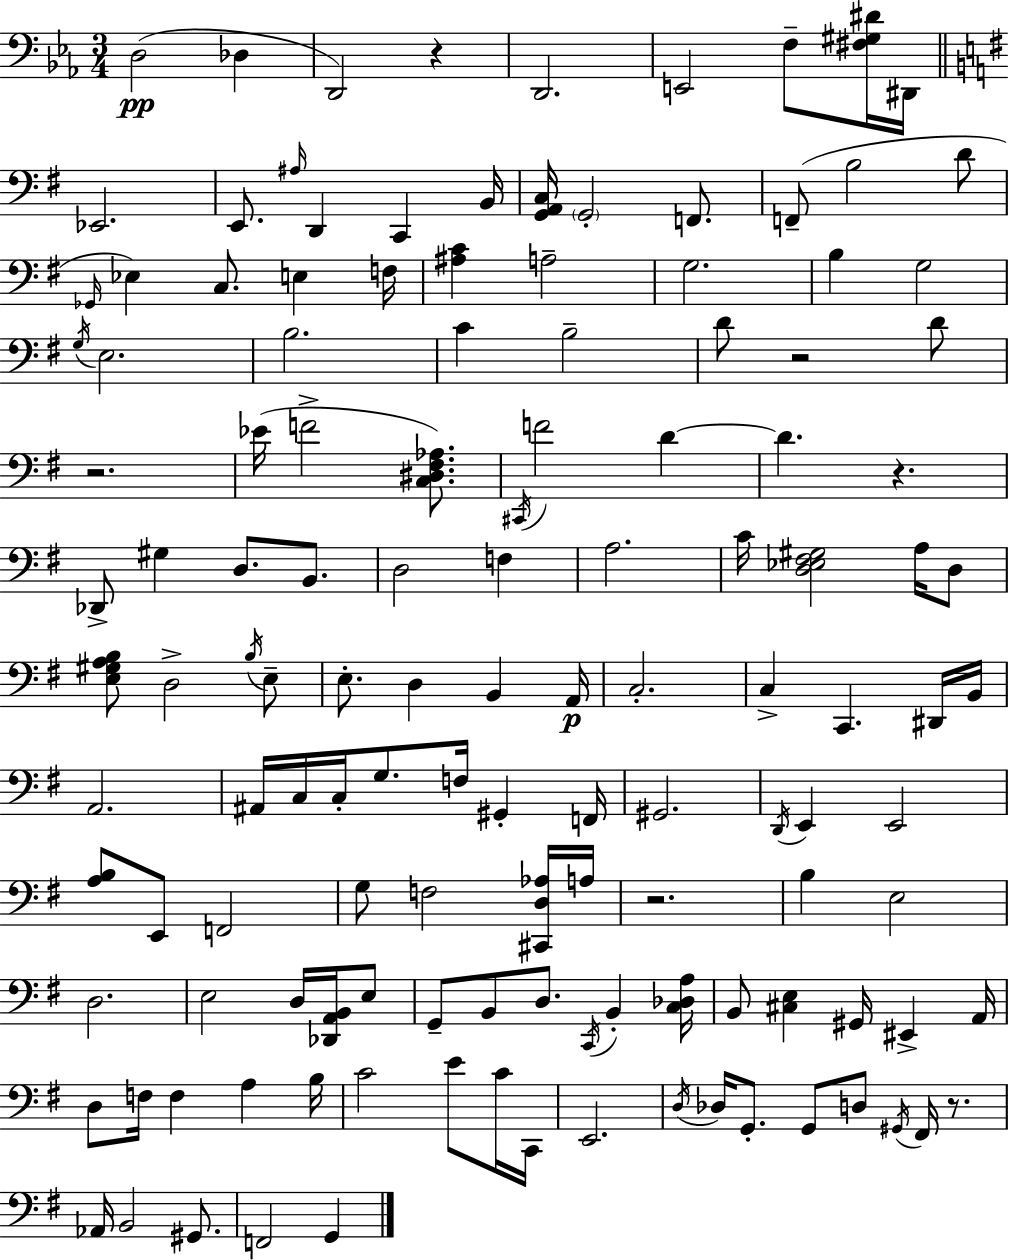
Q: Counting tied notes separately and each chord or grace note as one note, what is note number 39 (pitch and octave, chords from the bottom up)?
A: F4